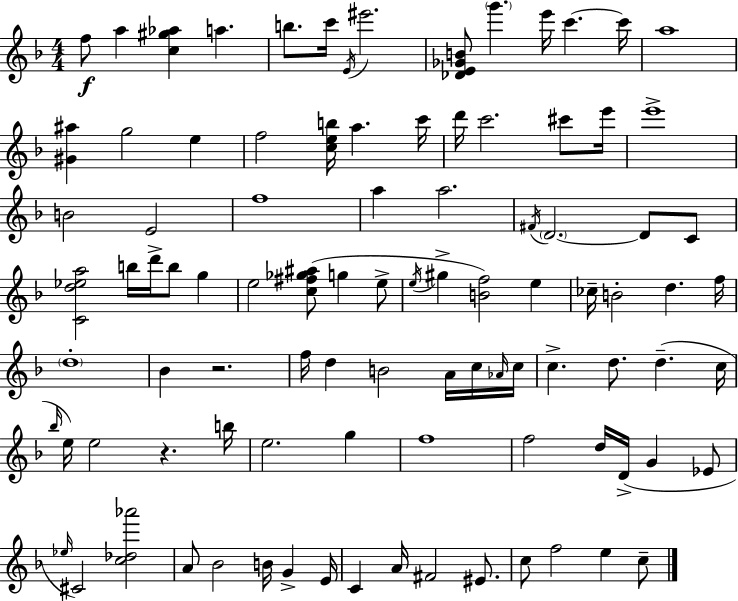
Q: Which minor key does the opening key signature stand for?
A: D minor